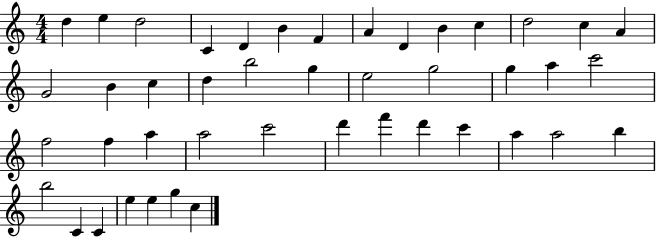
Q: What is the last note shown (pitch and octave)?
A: C5